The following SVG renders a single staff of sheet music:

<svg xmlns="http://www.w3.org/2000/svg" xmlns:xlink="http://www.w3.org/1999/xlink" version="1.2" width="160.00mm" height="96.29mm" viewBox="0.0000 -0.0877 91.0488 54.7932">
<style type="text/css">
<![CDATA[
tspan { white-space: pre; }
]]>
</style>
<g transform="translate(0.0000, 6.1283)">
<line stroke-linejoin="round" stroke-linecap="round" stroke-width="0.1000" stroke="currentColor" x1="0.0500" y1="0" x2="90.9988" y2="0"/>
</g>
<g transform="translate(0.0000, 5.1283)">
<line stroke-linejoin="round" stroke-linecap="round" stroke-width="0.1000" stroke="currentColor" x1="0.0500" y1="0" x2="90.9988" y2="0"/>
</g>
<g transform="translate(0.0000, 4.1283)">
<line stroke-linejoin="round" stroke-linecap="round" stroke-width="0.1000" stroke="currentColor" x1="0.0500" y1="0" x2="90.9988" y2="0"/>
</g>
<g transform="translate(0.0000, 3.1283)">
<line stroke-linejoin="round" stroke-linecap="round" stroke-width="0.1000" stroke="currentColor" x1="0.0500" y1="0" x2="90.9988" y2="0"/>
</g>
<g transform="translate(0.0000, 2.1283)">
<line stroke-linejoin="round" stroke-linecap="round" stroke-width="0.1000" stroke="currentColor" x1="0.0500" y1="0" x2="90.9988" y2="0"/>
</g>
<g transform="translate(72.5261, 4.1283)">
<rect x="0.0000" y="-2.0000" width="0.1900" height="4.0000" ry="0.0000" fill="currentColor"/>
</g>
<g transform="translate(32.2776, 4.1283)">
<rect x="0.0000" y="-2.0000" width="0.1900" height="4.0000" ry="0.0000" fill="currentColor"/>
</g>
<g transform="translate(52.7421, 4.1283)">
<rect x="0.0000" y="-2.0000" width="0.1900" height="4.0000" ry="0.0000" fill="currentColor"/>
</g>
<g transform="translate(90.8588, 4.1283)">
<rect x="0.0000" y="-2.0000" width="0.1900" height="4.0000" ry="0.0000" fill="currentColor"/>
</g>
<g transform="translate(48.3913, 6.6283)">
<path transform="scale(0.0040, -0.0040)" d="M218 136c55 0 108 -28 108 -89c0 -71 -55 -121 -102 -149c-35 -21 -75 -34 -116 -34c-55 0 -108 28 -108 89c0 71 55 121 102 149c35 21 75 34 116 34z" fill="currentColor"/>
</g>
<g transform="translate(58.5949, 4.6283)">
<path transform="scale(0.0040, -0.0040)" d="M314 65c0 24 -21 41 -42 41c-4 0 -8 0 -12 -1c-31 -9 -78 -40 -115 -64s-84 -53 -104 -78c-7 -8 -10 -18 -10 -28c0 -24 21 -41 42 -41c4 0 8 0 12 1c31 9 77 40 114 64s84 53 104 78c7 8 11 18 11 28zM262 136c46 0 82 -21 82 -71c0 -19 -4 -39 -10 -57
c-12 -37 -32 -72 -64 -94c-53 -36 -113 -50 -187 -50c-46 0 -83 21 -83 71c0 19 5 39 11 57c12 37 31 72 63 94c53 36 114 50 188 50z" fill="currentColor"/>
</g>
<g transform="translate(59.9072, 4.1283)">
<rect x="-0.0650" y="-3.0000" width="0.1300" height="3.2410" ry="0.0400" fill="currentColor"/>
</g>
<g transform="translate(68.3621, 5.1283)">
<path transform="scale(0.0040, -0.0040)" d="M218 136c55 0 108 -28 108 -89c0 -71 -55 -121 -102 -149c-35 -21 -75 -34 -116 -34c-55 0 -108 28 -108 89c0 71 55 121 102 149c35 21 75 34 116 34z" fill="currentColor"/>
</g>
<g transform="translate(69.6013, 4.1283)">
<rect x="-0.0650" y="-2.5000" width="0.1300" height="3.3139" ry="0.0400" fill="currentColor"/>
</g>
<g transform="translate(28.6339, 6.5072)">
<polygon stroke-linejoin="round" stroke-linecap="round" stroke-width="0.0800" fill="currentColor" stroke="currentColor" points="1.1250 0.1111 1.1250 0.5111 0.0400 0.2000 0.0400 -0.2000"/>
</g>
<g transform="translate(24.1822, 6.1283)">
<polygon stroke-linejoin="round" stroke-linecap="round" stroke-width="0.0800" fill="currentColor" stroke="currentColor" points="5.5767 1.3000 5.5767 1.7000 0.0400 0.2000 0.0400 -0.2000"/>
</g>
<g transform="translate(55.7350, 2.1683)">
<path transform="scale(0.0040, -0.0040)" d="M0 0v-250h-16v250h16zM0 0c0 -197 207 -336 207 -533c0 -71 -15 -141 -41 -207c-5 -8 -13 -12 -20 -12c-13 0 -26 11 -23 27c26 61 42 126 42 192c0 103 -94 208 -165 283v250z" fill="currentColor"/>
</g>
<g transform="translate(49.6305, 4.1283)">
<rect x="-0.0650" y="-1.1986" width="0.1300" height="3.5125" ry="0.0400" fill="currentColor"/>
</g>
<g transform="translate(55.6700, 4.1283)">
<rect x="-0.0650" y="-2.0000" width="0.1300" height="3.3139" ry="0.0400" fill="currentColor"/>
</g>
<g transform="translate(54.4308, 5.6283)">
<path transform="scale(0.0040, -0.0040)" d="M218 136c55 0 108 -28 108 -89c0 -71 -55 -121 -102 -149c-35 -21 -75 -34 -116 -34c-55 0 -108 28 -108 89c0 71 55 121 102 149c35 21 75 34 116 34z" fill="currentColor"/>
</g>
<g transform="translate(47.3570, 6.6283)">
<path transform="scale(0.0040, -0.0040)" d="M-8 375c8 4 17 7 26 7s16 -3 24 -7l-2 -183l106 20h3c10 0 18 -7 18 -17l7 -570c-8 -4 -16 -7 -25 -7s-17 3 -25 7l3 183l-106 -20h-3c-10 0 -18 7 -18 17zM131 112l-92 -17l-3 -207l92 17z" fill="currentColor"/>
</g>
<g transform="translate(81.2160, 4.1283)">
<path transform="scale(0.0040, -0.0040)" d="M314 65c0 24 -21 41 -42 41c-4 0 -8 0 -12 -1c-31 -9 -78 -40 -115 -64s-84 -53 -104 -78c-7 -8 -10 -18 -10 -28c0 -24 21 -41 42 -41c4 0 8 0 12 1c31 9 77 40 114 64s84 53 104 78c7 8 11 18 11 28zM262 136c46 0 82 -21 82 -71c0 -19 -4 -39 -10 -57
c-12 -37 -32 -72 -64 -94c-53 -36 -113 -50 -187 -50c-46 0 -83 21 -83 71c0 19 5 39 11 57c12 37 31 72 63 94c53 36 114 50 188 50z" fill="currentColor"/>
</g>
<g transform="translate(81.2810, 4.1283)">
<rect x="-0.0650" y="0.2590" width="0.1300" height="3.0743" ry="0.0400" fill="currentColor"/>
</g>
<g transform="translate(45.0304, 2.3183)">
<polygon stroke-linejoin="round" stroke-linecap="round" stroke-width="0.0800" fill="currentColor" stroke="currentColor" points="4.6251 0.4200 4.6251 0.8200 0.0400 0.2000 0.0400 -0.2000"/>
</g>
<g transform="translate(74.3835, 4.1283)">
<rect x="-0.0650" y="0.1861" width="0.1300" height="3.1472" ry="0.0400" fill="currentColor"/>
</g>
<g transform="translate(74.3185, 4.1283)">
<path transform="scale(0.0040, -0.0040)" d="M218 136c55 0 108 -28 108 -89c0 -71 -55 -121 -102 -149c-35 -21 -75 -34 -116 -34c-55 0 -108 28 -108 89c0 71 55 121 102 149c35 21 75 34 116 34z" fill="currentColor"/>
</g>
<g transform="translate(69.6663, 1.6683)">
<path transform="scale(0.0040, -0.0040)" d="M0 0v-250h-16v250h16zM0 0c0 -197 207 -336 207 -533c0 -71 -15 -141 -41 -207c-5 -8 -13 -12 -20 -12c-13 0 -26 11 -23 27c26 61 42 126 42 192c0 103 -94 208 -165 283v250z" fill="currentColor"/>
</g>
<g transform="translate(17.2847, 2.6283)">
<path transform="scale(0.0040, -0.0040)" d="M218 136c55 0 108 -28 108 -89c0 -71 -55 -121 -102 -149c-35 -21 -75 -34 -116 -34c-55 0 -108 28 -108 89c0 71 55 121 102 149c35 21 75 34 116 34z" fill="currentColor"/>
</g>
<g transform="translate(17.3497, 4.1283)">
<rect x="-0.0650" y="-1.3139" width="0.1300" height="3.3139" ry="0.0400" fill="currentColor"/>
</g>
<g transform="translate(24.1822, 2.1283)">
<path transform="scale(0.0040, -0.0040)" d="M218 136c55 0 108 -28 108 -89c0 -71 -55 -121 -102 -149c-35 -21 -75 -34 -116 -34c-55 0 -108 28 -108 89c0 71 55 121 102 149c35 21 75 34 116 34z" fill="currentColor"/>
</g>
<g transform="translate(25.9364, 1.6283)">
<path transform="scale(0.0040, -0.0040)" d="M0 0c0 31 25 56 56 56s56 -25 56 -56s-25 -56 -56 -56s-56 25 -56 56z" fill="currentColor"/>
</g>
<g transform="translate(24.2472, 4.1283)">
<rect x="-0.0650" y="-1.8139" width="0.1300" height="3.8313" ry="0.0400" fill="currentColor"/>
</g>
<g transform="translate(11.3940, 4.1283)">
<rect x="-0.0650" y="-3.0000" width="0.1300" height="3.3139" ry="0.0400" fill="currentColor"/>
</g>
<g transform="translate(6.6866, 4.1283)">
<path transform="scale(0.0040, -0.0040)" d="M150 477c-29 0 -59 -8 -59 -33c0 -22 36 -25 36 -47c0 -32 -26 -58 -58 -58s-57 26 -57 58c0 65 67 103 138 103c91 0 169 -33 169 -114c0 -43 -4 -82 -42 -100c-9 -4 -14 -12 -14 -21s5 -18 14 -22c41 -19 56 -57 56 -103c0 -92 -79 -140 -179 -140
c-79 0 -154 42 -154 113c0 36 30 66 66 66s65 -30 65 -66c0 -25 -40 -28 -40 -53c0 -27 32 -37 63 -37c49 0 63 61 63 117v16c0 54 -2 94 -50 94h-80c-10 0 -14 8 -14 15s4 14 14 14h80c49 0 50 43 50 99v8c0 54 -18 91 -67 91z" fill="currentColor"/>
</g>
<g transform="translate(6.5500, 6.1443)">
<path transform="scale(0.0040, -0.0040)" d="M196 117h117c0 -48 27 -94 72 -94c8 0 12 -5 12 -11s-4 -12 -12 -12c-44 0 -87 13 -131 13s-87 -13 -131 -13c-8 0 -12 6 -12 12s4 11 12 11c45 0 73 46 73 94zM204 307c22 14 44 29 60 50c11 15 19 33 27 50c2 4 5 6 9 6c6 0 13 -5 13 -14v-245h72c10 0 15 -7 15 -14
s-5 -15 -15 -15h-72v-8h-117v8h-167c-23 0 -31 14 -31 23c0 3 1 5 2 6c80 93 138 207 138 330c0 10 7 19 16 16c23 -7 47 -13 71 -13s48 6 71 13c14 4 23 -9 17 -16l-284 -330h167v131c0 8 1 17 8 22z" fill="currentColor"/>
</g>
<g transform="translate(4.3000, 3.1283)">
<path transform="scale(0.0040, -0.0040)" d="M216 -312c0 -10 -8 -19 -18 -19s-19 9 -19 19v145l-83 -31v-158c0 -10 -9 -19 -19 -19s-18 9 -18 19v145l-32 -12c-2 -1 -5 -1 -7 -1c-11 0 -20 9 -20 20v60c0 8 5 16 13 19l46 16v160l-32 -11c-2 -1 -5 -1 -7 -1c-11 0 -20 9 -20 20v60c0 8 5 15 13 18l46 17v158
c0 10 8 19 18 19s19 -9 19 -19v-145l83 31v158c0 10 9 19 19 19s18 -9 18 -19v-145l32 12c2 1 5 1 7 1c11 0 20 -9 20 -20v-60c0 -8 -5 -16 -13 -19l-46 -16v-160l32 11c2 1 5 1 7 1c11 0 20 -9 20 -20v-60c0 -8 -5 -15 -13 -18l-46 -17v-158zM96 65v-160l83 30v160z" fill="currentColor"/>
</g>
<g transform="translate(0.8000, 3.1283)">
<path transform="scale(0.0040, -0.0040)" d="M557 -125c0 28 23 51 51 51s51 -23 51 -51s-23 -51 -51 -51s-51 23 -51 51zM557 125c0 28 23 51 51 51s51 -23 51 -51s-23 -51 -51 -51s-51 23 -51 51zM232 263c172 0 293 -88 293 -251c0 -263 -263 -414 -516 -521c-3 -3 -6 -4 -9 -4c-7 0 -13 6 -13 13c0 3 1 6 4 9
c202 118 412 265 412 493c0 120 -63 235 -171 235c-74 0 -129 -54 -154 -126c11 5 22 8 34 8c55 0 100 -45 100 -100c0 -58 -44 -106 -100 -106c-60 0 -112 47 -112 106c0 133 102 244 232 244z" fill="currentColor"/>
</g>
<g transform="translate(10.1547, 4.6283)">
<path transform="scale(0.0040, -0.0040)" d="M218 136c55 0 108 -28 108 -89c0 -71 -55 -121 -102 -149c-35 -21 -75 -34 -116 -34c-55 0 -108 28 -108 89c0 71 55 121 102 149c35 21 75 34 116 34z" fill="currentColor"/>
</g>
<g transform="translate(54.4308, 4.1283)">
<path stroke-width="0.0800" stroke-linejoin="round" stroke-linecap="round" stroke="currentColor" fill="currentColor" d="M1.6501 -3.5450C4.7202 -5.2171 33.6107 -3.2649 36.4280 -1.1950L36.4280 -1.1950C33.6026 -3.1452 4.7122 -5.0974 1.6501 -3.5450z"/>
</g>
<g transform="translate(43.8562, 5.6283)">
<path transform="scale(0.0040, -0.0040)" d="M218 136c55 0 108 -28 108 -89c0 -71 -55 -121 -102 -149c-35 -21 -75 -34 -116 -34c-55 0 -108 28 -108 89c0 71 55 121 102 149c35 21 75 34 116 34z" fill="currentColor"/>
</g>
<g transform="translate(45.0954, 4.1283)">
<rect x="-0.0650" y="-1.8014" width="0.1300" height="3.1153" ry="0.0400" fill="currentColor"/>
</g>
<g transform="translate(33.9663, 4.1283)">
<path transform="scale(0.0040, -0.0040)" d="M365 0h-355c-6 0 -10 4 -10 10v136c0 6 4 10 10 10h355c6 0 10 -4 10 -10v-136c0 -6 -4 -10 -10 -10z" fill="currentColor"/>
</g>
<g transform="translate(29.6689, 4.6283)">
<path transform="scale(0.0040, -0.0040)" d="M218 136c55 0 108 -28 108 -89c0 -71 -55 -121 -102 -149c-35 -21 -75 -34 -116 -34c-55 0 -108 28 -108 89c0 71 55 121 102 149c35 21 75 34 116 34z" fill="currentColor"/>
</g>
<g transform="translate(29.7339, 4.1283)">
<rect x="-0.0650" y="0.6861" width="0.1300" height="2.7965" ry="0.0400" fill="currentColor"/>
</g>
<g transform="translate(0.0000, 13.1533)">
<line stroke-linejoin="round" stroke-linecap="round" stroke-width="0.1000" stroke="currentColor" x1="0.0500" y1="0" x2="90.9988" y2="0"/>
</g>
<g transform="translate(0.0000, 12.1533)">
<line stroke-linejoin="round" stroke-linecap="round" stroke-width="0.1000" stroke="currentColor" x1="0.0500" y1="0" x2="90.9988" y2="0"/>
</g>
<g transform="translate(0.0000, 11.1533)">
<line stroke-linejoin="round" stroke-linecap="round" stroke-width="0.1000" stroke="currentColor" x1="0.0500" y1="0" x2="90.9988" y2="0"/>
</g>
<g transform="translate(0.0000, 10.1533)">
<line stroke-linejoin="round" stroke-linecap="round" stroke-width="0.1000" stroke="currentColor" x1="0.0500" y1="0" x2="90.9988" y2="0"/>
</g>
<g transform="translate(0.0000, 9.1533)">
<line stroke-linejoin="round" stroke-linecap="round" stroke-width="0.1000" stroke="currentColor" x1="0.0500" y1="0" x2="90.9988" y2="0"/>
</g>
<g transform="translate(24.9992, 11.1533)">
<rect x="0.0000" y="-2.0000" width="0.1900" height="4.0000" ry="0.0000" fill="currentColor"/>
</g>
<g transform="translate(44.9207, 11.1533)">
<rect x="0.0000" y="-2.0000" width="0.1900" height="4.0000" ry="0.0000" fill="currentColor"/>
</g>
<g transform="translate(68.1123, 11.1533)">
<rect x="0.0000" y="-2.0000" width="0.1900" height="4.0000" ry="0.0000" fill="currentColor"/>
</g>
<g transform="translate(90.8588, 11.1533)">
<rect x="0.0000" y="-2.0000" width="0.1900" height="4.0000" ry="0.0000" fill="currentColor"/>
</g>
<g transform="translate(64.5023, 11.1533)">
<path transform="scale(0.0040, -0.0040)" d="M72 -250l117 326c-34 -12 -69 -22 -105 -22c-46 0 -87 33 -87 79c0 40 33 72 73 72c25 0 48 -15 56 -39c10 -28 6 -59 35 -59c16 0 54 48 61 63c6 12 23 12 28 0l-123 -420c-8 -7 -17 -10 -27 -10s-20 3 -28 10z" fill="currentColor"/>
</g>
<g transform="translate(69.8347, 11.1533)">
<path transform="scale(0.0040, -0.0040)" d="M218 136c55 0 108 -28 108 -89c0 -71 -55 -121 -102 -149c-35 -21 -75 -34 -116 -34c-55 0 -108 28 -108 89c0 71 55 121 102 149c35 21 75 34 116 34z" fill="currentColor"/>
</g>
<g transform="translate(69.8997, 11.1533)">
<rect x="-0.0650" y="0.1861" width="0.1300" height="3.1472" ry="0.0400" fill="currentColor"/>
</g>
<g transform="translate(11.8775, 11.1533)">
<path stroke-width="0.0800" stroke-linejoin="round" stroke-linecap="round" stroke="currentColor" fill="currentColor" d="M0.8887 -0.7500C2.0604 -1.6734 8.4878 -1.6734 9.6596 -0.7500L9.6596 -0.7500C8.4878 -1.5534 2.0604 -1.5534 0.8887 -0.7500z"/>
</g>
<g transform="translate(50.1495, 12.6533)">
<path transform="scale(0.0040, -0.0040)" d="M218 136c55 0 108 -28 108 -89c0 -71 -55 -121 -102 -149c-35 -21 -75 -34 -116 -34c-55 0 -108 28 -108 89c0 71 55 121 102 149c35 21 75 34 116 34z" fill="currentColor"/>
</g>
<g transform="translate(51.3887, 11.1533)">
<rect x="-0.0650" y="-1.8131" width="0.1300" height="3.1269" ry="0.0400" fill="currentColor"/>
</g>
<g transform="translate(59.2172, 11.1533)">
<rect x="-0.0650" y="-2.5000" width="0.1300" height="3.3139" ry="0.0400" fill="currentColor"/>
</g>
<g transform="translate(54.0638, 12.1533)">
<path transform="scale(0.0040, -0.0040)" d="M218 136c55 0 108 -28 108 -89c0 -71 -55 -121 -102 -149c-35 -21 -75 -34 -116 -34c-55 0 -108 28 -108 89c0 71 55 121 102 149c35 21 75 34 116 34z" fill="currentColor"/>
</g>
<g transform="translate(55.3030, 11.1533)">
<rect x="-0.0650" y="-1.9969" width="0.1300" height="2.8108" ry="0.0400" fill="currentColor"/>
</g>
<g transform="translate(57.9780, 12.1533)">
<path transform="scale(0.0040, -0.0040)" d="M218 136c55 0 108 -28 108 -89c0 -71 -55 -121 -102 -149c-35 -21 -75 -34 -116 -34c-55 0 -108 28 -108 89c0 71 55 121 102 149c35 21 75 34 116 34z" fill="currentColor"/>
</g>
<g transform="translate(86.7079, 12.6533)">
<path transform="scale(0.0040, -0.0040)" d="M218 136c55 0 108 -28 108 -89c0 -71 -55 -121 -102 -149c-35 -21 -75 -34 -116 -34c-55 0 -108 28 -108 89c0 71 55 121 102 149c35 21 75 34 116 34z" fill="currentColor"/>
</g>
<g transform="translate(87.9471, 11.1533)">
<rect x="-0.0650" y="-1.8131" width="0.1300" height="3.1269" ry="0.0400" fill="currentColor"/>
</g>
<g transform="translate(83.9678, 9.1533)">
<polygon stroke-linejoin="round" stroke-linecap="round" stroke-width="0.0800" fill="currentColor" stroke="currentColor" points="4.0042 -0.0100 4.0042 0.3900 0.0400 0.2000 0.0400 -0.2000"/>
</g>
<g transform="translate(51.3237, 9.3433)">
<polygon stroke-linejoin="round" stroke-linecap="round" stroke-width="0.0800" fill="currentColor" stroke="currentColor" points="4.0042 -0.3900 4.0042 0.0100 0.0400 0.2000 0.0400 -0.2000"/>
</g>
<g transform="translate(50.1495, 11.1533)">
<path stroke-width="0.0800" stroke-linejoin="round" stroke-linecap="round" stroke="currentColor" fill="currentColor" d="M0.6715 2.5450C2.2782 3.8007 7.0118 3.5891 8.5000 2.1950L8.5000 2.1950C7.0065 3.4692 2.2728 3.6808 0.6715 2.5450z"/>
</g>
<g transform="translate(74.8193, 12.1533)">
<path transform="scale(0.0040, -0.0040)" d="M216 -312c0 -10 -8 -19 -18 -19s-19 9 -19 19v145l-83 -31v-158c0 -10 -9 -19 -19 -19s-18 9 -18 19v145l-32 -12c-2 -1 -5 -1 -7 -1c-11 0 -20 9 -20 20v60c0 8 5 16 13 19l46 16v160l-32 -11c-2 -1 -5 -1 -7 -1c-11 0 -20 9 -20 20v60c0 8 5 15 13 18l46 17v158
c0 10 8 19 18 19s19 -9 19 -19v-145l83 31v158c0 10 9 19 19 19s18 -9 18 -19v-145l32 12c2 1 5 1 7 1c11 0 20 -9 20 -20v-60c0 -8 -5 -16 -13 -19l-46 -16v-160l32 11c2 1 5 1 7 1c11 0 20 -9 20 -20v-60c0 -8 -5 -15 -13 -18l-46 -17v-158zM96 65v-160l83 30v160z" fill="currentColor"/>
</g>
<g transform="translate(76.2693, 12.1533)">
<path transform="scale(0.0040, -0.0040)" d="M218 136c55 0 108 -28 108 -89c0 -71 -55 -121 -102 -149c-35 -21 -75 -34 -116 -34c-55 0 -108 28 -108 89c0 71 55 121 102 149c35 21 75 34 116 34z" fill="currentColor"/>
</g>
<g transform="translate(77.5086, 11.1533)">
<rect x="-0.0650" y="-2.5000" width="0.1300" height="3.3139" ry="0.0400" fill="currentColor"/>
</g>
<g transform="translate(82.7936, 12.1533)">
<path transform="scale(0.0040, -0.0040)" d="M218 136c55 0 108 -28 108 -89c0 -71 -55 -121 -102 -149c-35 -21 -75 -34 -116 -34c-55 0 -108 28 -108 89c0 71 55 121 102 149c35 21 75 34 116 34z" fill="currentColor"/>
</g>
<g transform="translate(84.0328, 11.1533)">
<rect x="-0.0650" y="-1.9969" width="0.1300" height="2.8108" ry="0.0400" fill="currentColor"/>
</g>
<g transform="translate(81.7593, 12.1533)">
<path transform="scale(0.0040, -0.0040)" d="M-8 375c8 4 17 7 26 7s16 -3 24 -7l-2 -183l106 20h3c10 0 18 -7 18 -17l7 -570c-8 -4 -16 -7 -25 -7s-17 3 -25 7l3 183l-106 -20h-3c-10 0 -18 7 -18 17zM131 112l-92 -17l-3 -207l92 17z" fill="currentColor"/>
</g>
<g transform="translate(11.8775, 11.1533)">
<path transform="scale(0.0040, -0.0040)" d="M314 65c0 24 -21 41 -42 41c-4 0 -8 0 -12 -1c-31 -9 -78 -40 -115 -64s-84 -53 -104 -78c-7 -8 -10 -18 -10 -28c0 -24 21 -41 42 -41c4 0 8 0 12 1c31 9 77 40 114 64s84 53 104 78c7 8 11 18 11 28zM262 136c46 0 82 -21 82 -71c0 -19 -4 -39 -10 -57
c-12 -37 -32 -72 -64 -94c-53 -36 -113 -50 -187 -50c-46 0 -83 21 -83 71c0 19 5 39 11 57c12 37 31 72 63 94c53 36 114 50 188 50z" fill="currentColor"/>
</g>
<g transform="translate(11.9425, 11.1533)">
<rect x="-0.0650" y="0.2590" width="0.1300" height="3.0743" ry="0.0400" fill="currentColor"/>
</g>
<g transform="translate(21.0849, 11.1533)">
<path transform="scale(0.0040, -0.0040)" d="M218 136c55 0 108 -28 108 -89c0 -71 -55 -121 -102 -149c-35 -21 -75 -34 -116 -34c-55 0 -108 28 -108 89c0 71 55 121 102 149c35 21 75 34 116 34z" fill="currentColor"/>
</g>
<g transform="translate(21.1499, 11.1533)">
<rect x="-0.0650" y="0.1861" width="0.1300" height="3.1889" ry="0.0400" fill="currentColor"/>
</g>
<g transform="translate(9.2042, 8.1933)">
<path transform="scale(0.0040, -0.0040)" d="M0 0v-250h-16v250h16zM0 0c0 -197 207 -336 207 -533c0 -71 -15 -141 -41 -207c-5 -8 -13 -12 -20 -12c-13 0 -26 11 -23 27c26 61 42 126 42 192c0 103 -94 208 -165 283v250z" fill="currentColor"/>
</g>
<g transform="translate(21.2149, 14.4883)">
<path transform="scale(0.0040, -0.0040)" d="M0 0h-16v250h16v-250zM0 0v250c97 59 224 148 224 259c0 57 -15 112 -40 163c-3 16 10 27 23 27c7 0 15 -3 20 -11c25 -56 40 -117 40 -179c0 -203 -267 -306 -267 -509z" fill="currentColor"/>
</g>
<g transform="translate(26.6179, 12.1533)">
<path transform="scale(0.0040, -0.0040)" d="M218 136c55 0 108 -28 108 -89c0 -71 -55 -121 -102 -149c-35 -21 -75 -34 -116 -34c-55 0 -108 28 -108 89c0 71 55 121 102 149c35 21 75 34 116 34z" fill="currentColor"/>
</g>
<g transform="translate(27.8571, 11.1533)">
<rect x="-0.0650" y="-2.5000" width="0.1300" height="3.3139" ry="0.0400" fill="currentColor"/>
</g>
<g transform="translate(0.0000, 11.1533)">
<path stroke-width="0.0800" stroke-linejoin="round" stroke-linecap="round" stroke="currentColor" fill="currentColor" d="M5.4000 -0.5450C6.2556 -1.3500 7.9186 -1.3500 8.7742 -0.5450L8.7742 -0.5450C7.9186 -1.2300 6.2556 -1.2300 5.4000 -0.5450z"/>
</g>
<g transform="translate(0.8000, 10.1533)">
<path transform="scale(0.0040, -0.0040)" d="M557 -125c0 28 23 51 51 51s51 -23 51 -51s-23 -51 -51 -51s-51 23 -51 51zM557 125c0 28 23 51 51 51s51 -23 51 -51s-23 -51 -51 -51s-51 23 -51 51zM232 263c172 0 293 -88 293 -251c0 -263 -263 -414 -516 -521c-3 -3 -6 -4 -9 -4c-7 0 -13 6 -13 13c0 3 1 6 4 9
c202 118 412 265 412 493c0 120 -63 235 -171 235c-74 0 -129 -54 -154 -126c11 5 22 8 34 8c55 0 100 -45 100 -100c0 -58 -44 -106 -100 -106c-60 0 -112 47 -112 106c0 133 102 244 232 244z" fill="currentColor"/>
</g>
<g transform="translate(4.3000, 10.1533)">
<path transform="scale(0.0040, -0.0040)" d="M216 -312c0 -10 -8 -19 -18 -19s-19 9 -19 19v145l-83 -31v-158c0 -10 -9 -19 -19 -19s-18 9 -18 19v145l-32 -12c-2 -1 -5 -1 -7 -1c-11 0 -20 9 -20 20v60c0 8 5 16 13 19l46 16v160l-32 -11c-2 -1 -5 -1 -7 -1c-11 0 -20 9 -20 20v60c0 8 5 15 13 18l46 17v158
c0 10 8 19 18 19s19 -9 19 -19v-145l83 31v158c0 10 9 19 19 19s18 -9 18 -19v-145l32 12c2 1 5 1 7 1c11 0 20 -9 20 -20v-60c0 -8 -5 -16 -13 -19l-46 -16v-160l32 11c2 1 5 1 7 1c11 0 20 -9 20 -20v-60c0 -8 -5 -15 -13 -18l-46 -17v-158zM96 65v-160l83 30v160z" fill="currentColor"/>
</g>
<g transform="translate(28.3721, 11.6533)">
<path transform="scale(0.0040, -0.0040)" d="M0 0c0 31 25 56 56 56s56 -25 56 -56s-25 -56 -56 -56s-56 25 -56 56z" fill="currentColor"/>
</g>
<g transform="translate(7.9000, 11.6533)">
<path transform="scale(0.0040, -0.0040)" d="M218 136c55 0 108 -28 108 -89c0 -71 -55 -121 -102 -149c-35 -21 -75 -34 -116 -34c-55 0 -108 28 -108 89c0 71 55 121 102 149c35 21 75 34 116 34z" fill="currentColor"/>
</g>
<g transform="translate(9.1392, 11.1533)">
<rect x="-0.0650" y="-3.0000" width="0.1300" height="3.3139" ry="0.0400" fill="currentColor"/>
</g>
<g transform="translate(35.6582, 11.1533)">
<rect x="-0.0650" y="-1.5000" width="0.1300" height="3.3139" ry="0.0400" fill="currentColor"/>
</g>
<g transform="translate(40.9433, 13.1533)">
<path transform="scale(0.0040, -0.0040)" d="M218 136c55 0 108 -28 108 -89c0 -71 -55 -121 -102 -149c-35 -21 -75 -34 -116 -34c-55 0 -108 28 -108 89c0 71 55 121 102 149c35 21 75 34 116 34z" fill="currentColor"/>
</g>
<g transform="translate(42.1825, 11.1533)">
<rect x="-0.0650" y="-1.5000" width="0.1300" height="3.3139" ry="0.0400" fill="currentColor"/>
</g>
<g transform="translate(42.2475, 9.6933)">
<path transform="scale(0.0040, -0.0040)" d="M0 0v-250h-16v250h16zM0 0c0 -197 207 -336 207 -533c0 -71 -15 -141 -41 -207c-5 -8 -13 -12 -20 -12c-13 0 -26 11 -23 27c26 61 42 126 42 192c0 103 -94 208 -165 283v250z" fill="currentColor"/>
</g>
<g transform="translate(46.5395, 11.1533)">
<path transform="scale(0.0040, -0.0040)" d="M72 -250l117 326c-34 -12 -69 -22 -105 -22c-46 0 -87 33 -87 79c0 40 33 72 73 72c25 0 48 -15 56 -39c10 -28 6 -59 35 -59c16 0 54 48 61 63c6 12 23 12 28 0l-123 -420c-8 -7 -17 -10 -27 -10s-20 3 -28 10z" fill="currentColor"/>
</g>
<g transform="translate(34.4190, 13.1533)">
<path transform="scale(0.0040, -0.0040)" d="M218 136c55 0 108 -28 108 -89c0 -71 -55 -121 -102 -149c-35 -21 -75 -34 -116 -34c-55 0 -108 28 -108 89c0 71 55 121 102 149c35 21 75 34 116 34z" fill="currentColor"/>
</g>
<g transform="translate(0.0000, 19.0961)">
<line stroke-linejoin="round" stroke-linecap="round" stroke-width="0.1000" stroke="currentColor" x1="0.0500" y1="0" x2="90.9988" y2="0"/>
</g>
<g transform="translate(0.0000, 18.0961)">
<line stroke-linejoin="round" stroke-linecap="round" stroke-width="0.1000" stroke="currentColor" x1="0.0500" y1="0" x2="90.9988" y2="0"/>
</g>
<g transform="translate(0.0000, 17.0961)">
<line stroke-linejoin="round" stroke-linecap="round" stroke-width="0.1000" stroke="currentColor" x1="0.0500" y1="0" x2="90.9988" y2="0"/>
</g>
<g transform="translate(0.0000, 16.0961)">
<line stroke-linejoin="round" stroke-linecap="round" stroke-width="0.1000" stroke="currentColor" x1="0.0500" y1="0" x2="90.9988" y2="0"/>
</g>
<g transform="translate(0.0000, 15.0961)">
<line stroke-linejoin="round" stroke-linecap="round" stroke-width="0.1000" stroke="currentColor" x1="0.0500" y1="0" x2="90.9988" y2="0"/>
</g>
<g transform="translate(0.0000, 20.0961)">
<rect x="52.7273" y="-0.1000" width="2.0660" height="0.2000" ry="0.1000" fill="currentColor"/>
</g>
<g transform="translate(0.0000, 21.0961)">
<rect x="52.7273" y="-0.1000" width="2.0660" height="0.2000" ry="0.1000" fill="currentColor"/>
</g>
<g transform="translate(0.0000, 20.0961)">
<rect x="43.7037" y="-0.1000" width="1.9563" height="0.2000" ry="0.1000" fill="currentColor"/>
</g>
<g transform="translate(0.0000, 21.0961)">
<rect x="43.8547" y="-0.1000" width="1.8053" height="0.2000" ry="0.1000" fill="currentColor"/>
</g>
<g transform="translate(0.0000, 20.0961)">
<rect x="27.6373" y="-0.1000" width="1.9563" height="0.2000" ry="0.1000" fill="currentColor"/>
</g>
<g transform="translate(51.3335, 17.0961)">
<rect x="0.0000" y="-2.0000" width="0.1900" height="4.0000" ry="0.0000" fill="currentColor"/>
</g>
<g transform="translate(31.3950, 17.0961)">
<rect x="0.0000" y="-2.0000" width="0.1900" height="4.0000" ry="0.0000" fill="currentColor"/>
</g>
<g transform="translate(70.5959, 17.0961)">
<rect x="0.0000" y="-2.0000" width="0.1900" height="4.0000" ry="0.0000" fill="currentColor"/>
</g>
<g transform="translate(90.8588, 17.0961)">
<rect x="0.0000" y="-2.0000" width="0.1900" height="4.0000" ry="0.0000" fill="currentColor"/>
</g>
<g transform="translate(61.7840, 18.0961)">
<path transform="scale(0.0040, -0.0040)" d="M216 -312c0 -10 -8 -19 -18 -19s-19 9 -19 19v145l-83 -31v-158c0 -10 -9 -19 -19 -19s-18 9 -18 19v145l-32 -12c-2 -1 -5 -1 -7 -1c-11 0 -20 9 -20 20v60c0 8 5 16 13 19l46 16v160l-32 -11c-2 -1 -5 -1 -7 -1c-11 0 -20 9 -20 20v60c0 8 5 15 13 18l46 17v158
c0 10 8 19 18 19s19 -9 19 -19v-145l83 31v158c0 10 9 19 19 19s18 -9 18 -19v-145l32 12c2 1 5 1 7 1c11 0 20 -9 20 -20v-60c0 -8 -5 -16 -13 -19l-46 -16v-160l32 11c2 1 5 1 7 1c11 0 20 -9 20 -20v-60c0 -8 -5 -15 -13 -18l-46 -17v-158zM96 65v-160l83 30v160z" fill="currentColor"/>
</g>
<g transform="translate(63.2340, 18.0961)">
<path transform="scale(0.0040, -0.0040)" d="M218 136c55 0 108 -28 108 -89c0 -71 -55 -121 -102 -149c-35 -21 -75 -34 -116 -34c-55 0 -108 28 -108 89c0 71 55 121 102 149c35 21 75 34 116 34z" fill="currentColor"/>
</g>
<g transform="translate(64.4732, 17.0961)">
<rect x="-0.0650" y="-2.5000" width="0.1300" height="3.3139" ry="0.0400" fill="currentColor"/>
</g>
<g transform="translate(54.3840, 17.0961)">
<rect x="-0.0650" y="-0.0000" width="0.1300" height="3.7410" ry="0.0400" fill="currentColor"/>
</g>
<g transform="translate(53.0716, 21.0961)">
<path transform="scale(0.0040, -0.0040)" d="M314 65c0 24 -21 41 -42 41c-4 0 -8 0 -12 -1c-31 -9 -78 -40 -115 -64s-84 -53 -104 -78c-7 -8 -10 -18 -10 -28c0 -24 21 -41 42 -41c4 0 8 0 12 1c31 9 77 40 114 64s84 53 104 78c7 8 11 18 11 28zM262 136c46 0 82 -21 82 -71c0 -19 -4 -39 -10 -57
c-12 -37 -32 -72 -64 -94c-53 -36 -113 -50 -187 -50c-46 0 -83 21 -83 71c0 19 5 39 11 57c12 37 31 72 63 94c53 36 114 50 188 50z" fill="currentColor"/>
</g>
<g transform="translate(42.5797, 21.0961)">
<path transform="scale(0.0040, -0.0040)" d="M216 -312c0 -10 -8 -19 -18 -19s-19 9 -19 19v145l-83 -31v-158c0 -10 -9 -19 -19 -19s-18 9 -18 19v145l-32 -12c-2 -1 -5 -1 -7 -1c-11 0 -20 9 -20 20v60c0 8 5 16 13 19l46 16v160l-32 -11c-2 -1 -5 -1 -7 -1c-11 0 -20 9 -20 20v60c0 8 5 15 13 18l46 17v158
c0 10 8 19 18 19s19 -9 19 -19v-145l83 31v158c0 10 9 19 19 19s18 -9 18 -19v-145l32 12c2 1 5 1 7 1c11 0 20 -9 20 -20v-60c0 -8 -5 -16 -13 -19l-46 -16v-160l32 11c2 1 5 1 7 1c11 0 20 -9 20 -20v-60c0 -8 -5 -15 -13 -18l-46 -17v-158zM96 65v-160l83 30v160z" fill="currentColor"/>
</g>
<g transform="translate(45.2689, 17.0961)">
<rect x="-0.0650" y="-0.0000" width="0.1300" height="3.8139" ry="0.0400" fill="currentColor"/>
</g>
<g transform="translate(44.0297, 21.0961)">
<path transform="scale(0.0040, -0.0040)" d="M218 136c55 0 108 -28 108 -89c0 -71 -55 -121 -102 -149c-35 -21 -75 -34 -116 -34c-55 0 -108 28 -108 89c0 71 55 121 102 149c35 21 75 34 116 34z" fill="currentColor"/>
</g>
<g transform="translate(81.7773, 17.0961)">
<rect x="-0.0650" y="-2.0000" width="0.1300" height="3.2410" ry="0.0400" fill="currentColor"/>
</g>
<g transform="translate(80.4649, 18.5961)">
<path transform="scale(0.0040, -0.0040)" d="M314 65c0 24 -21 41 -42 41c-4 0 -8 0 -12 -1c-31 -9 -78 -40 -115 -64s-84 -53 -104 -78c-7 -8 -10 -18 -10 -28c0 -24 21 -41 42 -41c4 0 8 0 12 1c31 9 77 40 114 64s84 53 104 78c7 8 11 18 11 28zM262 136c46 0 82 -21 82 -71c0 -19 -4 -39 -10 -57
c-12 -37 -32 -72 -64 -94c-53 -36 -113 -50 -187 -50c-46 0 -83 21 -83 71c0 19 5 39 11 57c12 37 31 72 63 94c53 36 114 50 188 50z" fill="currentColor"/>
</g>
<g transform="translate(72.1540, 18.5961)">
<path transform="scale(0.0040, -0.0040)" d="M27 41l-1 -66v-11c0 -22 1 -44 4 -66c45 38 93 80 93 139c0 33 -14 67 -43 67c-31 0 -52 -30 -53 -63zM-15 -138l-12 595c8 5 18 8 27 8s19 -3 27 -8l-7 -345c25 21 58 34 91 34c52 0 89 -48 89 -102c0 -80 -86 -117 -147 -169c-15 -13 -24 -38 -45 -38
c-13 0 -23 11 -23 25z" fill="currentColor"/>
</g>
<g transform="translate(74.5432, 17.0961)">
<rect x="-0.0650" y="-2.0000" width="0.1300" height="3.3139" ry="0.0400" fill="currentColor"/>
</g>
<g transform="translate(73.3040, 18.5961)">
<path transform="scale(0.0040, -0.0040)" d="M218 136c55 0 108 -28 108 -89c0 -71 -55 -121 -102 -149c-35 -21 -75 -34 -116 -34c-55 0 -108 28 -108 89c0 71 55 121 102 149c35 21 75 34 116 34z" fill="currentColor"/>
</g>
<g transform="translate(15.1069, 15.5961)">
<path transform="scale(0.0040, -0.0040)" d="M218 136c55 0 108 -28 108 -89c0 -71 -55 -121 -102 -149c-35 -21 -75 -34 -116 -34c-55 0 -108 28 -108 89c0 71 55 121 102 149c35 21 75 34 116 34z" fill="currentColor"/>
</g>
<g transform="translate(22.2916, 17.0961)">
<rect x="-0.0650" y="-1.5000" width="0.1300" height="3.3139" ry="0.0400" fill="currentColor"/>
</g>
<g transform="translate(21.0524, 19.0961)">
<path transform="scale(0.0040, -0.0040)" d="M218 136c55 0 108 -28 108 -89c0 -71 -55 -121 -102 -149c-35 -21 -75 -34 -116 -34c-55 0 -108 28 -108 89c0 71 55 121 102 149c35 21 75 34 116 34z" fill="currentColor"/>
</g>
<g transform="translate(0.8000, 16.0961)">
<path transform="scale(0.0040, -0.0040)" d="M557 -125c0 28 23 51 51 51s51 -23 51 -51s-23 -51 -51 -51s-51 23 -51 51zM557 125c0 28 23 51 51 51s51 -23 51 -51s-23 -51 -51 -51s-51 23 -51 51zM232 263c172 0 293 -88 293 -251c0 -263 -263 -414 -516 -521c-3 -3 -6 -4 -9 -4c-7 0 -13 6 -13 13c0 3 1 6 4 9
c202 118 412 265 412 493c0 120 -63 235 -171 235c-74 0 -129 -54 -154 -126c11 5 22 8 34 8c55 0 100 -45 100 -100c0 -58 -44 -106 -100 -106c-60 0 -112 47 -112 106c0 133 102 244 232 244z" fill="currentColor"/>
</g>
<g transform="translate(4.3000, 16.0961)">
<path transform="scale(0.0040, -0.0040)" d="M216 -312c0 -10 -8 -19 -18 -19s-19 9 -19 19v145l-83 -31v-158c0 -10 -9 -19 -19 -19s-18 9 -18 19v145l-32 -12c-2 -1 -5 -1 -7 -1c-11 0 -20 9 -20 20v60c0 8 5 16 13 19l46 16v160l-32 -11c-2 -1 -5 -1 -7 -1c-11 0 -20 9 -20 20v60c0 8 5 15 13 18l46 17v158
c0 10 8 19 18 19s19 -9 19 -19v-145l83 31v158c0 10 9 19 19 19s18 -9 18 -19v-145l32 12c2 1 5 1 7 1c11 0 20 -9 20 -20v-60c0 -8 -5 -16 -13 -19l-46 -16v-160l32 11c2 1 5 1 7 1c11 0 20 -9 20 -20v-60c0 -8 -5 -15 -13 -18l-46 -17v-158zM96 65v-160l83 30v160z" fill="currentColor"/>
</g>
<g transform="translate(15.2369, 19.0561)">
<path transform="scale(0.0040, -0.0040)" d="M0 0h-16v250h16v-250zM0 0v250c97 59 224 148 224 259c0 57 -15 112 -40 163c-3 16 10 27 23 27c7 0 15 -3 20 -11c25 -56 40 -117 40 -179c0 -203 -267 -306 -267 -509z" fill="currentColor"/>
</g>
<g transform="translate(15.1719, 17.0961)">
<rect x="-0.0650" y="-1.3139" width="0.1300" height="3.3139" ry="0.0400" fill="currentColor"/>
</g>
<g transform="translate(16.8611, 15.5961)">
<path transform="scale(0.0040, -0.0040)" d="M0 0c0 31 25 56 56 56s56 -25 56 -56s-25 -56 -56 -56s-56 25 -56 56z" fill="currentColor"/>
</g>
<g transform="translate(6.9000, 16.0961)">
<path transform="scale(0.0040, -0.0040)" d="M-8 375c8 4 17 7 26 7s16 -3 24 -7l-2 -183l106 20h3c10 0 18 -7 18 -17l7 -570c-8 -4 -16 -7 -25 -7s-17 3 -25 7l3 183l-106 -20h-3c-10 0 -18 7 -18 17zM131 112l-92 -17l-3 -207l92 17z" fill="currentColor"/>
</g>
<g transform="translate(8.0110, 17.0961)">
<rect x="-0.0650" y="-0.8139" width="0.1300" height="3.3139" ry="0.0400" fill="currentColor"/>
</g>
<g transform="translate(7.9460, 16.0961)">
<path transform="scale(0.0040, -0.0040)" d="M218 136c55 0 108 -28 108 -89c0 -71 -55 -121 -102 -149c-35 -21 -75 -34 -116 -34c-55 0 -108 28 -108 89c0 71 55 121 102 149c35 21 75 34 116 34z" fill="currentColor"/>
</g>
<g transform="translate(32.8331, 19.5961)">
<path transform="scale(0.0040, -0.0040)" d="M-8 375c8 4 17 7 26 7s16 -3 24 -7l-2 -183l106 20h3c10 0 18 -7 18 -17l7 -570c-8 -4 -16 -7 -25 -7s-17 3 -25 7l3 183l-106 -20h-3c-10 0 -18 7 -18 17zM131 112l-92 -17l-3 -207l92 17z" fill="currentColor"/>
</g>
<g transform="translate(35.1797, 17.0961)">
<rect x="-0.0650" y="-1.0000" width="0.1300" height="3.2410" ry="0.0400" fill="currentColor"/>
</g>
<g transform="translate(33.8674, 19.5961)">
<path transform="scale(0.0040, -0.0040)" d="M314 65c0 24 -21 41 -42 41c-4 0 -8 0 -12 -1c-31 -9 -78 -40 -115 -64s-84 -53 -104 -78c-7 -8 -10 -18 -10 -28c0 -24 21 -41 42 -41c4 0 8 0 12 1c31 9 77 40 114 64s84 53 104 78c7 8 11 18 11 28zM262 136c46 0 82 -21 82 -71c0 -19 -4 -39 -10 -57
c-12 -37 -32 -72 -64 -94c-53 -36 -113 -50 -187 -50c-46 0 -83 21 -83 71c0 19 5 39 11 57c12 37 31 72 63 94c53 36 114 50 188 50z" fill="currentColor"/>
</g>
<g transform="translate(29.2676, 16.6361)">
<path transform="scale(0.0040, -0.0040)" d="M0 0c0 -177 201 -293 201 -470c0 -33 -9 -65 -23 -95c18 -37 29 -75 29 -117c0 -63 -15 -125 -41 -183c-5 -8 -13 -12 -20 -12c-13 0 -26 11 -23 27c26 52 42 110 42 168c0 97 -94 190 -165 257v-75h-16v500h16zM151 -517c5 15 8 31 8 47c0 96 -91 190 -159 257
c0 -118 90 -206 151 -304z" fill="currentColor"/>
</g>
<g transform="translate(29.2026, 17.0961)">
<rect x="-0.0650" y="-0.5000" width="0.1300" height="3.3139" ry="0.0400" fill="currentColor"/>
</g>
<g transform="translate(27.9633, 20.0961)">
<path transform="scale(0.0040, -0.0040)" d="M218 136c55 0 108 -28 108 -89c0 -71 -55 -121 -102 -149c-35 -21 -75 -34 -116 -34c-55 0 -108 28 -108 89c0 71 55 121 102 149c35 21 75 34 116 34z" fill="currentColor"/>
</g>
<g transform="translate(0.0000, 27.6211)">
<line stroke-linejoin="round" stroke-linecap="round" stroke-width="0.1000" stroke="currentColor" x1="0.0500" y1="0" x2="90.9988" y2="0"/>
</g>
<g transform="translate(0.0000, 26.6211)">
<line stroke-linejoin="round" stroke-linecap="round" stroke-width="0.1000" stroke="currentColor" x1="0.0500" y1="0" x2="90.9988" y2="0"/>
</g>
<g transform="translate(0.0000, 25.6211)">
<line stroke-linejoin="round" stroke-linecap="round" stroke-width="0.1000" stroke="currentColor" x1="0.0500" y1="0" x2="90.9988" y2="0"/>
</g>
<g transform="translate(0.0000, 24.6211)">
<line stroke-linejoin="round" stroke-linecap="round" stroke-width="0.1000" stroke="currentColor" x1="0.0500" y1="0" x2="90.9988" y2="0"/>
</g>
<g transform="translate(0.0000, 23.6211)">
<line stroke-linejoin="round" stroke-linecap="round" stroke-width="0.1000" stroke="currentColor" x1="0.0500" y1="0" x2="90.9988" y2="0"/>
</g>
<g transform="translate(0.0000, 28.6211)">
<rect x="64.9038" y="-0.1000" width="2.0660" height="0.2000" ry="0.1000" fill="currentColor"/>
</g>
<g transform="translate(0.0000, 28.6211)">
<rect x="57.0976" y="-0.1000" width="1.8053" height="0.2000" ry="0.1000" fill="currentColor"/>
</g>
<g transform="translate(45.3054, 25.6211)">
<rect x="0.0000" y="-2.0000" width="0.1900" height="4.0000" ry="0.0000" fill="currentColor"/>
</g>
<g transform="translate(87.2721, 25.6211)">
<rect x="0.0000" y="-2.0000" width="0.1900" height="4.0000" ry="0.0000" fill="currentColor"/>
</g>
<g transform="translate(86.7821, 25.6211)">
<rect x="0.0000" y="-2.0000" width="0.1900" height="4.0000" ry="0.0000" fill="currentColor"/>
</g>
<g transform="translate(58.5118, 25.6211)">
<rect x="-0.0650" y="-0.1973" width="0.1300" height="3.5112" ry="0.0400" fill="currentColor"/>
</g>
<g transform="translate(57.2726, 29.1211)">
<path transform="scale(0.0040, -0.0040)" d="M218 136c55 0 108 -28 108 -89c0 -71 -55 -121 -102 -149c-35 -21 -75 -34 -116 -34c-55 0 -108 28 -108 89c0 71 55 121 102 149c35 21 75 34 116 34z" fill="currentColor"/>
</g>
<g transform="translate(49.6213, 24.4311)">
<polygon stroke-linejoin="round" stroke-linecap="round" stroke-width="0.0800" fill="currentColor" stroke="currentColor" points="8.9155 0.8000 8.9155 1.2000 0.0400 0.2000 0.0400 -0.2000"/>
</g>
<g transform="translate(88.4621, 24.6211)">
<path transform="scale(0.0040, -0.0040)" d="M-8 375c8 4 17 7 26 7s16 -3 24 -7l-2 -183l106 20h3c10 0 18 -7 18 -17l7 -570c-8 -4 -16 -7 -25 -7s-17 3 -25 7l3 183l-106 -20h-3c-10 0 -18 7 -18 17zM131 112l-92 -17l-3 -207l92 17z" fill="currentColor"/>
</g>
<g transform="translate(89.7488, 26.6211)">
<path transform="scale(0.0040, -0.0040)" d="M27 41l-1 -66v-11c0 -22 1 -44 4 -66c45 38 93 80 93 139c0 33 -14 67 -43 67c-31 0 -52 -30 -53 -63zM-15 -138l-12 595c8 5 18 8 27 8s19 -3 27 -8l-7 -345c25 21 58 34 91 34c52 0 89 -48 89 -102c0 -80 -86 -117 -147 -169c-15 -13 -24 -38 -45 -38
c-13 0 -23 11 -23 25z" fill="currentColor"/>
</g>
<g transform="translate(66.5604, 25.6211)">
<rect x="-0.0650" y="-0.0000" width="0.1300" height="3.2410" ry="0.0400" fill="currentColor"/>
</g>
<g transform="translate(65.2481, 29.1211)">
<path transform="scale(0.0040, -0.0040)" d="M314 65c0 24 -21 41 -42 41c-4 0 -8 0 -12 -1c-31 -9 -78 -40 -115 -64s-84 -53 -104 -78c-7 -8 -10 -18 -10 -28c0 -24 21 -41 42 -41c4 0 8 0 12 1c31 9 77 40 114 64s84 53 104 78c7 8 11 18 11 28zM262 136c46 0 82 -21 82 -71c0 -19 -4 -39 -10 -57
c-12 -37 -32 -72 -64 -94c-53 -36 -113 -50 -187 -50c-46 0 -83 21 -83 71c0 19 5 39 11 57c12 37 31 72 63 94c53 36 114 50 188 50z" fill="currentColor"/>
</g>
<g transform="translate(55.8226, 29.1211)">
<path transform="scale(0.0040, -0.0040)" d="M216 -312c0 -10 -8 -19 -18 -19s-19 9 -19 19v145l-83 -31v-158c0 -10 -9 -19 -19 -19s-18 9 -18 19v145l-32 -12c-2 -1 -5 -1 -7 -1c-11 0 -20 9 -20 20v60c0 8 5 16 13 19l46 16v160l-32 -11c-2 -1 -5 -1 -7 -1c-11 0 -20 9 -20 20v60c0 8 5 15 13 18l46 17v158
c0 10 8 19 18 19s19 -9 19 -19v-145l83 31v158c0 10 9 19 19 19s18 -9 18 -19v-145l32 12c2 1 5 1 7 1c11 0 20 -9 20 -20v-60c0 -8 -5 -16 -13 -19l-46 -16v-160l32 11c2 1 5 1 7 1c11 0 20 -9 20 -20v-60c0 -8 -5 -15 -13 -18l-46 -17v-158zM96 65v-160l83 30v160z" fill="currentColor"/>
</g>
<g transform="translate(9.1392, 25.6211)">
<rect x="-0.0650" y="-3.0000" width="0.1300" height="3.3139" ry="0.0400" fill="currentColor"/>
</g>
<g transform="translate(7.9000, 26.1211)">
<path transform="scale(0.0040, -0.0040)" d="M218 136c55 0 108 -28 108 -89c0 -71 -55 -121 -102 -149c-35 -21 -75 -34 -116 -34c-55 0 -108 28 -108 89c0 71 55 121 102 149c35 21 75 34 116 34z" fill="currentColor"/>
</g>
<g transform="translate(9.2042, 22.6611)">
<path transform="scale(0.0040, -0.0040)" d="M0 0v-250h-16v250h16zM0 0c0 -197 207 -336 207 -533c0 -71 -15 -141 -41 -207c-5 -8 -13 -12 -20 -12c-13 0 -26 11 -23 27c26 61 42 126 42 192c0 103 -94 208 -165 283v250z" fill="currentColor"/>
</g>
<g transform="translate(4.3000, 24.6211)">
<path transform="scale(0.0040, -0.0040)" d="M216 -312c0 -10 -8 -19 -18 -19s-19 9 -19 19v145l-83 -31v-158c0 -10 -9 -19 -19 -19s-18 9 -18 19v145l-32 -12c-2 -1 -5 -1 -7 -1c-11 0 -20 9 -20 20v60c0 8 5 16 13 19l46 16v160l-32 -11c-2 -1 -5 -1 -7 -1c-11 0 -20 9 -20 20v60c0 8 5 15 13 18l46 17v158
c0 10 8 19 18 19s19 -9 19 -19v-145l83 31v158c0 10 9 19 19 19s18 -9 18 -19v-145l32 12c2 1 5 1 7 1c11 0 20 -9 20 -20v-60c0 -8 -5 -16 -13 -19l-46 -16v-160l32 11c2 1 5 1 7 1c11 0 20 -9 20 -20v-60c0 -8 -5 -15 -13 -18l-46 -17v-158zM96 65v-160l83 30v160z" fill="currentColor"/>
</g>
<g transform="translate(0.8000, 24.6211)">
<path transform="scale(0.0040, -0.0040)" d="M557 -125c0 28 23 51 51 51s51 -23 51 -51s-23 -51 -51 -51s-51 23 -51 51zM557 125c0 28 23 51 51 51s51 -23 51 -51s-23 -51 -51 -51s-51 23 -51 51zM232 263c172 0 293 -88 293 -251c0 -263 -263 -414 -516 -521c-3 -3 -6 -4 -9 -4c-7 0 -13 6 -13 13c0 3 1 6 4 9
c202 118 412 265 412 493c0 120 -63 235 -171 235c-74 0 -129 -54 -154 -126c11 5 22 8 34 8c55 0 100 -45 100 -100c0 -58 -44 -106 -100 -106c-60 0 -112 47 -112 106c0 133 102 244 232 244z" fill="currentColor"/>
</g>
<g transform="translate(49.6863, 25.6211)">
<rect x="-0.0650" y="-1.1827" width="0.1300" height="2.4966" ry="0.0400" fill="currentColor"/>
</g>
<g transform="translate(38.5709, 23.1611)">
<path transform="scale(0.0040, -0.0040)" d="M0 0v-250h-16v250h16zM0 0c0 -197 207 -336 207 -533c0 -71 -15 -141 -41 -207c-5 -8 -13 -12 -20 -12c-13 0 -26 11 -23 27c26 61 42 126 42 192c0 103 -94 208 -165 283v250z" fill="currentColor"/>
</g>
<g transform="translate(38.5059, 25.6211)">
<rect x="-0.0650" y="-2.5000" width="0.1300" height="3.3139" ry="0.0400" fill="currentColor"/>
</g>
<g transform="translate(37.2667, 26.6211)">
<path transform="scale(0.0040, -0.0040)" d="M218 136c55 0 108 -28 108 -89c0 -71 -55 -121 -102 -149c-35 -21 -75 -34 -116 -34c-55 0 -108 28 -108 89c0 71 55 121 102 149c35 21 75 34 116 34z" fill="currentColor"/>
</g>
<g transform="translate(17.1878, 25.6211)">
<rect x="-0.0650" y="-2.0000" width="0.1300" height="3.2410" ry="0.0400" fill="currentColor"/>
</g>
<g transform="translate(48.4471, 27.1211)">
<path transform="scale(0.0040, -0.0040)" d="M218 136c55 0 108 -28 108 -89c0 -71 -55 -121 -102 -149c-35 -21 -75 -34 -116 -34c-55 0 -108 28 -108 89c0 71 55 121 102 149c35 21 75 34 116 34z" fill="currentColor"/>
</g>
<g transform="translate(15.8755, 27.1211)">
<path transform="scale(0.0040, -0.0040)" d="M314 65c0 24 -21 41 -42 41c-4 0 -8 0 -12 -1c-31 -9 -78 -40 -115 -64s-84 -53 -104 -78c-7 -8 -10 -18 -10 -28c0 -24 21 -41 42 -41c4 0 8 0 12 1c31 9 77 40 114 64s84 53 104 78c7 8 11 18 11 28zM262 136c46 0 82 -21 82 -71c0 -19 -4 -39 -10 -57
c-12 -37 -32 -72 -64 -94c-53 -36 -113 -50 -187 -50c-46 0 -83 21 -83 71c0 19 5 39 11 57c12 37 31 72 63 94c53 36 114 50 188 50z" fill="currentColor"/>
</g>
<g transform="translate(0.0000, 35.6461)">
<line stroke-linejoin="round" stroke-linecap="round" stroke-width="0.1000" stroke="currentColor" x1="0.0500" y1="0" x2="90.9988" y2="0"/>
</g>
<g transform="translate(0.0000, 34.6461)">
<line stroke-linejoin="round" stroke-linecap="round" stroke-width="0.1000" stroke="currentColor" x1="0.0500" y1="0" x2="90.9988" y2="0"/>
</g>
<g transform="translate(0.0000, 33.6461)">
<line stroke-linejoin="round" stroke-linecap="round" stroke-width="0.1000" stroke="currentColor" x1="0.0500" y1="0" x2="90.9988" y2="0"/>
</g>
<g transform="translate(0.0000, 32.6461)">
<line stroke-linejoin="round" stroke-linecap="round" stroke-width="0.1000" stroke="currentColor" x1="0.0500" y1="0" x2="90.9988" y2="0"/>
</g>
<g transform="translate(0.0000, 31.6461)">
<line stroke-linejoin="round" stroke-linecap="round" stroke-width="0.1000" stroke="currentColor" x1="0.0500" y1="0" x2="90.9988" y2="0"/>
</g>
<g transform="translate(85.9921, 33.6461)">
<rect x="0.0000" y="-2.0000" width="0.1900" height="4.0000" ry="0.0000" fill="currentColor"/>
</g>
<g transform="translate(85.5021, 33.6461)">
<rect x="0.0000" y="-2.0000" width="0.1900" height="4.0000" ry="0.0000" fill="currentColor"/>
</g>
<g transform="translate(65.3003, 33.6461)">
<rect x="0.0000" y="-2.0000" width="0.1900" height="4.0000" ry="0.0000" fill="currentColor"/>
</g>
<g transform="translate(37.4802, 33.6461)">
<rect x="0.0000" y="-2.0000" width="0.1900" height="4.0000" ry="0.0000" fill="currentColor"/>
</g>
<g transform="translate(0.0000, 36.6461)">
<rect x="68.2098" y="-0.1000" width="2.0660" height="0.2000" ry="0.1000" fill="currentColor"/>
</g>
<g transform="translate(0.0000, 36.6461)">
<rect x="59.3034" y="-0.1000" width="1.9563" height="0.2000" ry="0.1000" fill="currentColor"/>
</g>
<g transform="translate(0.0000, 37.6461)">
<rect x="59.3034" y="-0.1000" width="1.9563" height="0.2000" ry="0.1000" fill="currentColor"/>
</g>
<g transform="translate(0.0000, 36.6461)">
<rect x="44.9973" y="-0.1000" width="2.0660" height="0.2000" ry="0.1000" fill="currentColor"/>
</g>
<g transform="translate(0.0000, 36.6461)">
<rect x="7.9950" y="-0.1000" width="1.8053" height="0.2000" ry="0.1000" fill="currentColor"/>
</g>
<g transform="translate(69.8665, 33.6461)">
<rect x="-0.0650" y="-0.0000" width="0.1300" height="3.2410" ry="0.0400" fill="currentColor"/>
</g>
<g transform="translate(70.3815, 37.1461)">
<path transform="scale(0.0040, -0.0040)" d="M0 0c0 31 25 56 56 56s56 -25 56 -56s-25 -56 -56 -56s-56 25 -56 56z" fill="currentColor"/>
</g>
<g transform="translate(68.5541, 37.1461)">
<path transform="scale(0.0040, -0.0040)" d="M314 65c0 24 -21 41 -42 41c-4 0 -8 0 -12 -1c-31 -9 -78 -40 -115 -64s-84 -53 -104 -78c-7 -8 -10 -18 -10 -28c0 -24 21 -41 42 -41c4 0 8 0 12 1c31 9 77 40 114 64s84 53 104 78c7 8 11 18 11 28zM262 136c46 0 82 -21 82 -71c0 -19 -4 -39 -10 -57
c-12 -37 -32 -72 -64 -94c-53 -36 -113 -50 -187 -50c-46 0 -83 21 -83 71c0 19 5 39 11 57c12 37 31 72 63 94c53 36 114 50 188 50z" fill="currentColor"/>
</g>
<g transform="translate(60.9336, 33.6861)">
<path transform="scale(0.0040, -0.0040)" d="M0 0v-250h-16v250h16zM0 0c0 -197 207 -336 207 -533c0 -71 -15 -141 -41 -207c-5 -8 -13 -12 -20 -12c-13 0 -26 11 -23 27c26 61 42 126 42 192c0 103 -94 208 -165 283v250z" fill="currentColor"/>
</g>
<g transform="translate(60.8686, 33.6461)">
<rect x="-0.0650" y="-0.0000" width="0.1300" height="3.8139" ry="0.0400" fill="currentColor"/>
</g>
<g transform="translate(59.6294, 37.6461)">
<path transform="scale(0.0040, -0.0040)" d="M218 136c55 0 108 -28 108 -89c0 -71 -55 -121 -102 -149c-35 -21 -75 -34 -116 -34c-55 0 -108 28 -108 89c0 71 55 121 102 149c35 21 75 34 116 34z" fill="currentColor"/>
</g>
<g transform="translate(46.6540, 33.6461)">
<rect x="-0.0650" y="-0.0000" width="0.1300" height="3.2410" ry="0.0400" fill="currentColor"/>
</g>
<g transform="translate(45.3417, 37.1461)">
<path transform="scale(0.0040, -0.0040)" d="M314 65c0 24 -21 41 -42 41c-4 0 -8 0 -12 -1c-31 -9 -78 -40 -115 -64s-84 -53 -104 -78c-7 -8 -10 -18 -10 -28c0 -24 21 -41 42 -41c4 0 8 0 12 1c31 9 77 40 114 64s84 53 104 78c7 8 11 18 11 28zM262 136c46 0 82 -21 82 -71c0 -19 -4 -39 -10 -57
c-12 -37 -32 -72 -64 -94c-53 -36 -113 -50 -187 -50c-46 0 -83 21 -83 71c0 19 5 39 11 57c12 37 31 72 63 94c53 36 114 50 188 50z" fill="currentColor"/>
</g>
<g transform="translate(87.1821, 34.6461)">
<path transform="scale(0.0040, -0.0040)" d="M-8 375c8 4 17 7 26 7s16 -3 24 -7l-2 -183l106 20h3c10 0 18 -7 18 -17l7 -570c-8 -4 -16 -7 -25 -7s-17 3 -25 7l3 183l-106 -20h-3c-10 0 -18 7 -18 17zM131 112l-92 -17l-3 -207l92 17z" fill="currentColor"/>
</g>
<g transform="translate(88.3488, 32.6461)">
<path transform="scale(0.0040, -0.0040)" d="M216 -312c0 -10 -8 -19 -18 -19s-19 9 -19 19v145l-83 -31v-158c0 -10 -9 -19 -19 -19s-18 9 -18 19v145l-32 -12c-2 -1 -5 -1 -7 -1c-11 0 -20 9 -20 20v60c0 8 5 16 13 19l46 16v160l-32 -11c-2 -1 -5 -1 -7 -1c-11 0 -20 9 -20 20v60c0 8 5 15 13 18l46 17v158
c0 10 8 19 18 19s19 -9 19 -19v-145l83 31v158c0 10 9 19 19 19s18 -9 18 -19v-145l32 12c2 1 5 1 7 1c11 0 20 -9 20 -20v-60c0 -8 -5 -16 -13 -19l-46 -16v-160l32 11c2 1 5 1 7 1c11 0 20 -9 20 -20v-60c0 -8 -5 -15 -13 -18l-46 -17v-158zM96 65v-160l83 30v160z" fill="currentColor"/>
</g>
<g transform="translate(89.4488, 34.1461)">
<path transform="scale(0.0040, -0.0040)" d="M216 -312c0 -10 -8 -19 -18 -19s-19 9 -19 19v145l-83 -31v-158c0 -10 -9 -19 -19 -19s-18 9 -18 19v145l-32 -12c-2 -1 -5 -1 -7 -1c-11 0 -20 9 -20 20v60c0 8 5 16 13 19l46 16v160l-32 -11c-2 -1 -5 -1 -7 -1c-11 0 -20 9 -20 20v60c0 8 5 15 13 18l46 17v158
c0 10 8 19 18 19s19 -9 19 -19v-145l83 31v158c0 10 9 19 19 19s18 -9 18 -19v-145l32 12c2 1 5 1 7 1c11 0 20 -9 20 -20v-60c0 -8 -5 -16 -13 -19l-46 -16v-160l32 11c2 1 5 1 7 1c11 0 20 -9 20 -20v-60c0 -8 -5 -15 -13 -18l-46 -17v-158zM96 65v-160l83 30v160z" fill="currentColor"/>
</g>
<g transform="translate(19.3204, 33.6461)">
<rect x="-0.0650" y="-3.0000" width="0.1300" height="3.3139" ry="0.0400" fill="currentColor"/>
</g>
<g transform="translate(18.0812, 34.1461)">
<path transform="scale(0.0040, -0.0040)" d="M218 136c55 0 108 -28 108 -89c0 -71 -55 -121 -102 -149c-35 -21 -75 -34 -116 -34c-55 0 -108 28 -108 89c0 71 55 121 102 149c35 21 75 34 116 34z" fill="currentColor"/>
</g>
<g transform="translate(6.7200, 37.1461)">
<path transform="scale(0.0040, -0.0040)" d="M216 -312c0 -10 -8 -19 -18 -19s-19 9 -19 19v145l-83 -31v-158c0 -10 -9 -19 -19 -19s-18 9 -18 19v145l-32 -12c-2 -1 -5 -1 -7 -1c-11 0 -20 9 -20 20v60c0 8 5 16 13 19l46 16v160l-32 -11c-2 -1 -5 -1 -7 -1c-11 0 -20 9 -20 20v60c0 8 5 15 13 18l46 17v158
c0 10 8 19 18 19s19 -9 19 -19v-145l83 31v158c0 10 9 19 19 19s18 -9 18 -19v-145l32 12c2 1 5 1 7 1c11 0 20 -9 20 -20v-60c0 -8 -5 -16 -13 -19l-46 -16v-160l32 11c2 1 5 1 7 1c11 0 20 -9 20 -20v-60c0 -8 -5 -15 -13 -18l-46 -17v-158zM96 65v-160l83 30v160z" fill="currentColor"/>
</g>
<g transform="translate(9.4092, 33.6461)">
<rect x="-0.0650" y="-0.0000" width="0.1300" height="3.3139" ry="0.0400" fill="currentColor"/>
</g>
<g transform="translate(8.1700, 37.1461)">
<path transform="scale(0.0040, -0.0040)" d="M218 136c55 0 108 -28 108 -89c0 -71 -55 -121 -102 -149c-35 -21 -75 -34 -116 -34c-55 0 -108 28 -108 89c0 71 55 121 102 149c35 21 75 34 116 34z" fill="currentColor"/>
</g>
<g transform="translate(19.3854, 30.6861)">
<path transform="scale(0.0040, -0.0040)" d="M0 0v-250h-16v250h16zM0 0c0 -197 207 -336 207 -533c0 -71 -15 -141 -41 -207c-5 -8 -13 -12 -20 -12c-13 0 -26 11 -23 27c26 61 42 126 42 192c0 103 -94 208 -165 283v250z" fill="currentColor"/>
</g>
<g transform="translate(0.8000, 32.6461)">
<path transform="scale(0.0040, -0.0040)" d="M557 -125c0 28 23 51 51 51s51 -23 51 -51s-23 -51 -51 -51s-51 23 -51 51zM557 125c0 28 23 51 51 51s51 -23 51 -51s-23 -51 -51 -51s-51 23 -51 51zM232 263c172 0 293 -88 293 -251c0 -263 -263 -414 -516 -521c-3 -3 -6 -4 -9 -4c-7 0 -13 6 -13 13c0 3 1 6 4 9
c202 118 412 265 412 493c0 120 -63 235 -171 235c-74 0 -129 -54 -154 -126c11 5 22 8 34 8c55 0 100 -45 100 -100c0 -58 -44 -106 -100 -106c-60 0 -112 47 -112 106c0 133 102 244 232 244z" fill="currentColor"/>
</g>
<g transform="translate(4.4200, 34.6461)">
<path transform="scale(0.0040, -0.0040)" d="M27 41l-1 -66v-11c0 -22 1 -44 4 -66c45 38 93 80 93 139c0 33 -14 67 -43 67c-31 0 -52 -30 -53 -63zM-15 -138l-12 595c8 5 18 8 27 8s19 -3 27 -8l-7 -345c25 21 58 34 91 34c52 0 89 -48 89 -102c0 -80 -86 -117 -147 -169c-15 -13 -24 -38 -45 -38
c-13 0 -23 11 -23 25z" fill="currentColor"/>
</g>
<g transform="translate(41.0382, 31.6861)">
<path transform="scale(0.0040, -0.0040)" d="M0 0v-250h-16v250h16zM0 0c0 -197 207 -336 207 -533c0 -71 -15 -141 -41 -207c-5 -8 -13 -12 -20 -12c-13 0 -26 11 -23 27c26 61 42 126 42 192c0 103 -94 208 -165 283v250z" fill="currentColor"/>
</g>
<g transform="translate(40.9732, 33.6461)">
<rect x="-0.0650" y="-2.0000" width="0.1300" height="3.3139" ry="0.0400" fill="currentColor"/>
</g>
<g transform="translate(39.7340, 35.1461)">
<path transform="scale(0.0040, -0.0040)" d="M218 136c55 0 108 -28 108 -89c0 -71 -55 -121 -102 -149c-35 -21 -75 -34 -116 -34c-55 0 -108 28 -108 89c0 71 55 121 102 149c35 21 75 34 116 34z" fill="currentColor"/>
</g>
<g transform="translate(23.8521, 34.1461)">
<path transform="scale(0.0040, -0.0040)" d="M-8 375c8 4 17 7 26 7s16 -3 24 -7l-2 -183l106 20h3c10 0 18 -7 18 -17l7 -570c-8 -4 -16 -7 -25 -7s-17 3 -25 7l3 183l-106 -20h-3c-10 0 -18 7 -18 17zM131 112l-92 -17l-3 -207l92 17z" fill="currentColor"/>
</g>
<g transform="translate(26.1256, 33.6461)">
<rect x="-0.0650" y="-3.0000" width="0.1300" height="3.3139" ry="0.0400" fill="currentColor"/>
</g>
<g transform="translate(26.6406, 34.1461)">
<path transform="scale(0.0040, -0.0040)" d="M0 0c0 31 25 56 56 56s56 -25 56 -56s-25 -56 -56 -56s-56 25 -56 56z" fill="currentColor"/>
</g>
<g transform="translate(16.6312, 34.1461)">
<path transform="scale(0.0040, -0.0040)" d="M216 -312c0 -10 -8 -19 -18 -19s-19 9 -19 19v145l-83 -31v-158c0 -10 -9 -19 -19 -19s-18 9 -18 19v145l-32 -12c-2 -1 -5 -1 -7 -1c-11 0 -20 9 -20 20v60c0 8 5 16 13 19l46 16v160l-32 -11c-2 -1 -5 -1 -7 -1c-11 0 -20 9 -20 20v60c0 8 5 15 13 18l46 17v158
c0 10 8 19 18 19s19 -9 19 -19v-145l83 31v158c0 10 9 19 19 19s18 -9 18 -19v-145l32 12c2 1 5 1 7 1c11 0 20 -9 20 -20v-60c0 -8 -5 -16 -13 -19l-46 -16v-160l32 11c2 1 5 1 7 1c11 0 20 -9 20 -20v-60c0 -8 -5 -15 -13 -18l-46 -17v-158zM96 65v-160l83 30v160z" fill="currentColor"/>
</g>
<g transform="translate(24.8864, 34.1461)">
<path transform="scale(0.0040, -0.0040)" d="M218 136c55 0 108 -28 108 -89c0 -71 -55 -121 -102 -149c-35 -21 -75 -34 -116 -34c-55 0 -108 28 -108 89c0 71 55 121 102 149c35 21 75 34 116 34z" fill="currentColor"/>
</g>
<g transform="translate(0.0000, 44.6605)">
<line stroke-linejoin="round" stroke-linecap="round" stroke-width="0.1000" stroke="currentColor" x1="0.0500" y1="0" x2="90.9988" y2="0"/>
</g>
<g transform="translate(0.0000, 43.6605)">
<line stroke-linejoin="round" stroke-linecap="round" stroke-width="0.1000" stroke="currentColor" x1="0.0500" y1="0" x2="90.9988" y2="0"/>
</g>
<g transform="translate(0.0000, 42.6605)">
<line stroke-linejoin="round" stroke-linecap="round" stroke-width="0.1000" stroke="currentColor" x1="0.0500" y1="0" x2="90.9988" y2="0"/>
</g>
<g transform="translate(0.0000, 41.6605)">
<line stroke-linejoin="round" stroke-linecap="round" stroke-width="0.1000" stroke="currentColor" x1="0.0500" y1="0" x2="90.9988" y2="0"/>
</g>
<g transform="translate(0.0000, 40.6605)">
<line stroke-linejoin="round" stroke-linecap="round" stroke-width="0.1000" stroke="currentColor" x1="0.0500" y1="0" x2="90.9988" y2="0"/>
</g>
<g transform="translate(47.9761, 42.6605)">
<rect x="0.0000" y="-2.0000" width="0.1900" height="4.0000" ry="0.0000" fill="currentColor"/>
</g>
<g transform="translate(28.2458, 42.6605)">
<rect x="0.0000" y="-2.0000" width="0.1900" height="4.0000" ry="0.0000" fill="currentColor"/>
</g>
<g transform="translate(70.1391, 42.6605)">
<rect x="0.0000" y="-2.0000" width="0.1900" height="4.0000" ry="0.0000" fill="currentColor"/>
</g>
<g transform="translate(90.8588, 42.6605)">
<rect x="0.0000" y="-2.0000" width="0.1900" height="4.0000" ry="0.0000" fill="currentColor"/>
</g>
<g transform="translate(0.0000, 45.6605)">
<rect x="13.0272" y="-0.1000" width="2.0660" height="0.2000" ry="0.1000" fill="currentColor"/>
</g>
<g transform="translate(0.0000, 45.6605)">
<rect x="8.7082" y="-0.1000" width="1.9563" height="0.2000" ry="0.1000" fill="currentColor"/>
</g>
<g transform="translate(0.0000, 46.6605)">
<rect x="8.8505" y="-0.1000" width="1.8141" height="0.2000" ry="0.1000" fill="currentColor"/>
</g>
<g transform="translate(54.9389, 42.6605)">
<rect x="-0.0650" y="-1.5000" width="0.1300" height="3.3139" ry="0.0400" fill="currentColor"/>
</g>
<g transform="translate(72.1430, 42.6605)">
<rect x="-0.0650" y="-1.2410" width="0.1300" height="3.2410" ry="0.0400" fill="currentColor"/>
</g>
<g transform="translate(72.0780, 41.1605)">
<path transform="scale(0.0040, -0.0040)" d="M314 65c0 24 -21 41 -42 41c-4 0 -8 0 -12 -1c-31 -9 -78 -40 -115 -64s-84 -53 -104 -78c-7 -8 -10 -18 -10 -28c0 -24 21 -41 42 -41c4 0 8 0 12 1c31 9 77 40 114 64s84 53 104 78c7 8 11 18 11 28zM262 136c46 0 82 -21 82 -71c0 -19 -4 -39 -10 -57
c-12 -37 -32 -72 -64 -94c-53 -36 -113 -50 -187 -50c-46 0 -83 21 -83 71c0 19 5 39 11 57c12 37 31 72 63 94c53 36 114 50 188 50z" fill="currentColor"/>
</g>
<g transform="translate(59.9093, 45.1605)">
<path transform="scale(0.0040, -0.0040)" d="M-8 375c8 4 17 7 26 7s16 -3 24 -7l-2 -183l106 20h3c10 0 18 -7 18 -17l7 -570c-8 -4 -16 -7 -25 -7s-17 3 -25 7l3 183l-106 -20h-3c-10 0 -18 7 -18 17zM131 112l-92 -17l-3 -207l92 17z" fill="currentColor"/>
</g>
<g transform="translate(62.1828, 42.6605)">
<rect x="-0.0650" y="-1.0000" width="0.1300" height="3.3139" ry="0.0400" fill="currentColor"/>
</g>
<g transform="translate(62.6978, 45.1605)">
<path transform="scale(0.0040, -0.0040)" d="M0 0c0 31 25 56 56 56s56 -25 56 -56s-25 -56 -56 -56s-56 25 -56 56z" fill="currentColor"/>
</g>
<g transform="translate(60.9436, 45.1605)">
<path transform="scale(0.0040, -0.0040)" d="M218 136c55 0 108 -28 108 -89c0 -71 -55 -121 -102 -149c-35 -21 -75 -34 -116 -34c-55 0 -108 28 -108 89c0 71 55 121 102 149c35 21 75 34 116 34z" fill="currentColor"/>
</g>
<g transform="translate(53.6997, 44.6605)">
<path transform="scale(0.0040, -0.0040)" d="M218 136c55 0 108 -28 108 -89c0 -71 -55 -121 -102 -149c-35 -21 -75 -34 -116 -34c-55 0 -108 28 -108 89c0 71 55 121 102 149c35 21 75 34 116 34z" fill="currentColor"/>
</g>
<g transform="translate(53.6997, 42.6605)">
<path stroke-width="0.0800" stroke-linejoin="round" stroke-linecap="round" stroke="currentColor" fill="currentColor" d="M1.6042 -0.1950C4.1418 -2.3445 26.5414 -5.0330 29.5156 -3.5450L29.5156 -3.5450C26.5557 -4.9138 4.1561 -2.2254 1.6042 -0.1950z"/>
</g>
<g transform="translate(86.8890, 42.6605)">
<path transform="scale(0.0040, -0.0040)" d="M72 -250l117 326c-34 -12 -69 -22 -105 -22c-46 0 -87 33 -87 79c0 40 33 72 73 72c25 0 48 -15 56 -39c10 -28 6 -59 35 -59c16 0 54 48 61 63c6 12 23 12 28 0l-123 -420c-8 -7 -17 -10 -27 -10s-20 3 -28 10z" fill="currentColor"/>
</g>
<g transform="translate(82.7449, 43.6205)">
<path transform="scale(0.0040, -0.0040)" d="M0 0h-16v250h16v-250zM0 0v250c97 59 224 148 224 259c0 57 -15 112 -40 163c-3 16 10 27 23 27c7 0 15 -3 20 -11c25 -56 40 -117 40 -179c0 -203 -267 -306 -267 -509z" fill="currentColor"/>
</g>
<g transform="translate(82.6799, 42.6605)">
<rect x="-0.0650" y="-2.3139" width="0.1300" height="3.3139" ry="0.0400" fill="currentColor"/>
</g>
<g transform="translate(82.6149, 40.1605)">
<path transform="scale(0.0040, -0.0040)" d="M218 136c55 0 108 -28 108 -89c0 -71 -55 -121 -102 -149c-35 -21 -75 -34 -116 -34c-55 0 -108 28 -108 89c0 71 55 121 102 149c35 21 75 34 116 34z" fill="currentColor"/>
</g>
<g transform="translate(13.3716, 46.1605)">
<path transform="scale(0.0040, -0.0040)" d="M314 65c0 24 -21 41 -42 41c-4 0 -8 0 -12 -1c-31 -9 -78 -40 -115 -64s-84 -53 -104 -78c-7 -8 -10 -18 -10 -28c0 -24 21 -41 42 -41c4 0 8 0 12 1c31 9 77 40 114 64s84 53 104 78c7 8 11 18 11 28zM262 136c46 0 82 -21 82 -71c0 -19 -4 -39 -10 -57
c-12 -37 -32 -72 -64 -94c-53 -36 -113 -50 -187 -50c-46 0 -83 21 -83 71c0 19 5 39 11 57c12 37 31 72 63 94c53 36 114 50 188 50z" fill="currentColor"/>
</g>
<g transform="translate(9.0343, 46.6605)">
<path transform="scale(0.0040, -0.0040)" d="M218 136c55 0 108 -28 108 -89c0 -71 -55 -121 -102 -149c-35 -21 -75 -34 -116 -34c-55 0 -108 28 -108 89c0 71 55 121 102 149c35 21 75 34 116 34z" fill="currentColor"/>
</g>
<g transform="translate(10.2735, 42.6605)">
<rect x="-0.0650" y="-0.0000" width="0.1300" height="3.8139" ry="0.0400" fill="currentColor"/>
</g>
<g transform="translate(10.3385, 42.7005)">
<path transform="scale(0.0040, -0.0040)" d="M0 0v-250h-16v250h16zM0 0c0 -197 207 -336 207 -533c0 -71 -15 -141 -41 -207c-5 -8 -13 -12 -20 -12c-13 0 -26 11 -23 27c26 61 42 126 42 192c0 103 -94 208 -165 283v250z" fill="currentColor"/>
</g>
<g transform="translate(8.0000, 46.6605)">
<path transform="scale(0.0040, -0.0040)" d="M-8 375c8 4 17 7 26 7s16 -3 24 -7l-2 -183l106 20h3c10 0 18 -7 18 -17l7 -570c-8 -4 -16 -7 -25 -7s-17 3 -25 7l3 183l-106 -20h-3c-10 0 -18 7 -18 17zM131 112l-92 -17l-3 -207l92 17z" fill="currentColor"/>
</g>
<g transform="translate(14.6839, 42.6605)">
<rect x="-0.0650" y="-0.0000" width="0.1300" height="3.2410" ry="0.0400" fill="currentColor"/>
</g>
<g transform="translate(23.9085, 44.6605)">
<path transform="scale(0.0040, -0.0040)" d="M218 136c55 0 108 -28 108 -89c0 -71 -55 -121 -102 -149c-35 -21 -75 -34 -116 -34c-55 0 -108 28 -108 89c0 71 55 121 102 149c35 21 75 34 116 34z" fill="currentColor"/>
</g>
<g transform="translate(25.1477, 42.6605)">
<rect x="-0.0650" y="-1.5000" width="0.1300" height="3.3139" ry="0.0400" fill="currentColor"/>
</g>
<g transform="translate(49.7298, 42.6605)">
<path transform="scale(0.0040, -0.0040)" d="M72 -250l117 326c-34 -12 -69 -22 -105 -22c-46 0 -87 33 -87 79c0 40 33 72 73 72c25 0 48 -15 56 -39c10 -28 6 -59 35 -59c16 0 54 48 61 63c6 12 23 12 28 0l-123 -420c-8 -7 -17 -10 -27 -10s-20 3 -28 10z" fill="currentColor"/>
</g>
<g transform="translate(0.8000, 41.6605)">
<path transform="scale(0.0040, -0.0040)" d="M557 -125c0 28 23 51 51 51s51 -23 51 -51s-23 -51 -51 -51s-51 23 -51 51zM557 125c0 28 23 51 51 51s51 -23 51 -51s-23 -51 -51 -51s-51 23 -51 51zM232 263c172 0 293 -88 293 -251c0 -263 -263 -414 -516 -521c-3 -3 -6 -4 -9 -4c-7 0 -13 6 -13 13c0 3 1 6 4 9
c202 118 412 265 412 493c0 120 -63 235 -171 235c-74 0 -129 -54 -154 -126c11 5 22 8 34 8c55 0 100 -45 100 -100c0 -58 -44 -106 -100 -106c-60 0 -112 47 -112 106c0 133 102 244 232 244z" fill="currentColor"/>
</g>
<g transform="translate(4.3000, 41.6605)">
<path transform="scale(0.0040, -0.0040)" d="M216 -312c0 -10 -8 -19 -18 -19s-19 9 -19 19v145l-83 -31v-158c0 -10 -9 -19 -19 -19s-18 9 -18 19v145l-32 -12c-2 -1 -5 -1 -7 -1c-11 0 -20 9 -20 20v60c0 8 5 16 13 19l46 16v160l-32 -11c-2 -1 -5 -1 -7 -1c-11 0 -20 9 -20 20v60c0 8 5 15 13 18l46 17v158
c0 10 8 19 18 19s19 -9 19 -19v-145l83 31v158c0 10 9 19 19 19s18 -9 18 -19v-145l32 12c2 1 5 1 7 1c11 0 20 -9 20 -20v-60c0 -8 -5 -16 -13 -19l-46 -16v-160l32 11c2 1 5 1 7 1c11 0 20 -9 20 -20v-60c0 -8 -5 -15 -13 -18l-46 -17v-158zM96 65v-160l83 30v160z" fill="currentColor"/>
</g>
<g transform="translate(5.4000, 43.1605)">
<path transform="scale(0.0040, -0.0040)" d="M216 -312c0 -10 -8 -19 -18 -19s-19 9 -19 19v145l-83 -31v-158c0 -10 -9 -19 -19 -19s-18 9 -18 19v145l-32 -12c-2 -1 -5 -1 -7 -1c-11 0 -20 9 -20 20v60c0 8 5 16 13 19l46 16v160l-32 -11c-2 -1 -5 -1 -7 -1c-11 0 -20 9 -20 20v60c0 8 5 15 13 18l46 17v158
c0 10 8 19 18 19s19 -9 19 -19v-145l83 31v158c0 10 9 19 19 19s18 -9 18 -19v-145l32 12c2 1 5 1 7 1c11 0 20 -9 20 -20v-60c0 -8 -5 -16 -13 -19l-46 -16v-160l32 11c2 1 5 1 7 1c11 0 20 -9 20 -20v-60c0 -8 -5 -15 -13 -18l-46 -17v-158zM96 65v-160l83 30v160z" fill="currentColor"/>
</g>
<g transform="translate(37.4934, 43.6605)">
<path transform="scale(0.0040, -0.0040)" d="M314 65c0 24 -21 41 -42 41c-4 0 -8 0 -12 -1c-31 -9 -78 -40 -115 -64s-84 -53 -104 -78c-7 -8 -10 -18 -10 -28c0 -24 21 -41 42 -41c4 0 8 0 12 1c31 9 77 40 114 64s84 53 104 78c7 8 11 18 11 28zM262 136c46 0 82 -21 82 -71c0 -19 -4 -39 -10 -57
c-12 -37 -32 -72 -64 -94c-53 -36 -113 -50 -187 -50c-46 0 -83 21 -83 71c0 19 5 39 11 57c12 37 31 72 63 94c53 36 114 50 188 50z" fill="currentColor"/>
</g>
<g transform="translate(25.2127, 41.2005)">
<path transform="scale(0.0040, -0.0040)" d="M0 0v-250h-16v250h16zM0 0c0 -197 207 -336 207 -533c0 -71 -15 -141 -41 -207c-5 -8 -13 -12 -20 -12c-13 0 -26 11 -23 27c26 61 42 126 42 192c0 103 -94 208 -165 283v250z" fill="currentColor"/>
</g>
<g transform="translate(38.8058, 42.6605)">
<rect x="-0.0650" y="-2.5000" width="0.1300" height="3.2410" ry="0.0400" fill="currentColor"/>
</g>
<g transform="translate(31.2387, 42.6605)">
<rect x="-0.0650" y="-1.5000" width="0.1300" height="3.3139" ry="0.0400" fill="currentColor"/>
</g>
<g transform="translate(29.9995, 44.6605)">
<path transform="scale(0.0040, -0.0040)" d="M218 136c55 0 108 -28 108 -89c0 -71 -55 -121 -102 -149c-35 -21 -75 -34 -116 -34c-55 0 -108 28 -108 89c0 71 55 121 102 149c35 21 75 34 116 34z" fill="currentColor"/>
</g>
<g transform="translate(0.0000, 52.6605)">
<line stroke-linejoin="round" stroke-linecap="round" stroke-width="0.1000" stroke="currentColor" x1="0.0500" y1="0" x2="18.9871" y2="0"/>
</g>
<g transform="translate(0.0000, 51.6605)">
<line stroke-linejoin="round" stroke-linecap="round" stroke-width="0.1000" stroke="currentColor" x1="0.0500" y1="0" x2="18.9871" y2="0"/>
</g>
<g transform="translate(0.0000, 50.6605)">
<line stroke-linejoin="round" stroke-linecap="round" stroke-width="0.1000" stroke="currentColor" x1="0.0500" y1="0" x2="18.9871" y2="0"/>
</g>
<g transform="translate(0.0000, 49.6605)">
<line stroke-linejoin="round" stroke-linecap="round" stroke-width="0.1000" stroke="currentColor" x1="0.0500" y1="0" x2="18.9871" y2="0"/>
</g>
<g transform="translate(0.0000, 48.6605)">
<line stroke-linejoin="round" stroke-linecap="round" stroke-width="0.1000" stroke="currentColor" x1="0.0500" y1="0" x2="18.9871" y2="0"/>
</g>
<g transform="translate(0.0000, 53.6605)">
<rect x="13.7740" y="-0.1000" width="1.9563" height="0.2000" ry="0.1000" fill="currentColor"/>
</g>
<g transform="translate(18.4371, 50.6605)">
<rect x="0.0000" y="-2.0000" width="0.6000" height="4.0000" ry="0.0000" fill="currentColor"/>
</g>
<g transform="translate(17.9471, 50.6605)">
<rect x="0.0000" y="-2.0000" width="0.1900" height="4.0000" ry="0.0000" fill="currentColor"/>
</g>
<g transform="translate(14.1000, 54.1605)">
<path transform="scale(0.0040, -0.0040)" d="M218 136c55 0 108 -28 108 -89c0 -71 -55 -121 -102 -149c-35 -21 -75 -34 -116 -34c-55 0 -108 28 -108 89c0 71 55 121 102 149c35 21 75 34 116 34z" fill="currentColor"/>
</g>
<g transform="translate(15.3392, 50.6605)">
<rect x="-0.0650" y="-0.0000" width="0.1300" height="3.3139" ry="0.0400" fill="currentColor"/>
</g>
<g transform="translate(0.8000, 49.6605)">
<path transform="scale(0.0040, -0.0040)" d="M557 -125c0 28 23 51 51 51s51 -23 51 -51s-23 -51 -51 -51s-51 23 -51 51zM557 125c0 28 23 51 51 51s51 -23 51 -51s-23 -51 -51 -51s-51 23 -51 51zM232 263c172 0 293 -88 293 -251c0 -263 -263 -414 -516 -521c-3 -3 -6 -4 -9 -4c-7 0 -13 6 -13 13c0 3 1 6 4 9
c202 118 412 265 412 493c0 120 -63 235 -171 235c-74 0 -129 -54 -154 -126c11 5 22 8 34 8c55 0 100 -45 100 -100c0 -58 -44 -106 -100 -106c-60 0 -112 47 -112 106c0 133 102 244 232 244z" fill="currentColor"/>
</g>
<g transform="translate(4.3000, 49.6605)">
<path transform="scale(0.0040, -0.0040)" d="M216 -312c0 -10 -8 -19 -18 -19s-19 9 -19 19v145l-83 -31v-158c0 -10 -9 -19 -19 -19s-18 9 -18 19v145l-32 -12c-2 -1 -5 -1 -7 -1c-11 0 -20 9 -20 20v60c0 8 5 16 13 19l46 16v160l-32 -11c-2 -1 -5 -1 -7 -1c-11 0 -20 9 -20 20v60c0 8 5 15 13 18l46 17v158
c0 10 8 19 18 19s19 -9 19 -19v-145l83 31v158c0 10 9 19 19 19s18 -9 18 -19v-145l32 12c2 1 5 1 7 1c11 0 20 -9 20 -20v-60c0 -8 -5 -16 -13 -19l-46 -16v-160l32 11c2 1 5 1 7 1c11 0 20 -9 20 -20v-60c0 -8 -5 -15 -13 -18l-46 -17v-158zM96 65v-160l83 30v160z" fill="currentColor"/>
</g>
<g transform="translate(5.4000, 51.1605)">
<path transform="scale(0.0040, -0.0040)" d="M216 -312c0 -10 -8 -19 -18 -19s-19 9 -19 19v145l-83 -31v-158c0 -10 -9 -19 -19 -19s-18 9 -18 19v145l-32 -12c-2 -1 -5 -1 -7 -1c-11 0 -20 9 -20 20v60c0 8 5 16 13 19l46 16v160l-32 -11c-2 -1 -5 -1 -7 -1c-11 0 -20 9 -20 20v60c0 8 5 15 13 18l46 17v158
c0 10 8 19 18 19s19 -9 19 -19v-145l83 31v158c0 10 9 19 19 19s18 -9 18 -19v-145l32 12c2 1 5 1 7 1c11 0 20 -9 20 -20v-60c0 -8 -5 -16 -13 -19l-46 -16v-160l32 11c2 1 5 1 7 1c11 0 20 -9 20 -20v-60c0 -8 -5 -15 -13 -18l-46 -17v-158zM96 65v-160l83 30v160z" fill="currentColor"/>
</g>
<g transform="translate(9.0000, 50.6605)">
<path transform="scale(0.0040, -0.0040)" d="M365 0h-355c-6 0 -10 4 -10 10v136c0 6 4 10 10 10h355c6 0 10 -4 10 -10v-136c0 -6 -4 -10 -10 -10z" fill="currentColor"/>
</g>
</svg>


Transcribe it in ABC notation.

X:1
T:
M:3/4
L:1/8
K:G clef=bass
C,2 G,2 A,3/2 C,/2 | z4 A,, =F,, | (A,, C,4 B,, | D,2 D,4 |
C,) D,4- D, | B,,3 G,,2 G,, | z (A,, B,, B,,2) z | D,2 ^B,,2 =B,, A,, |
=F,2 G,3/2 G,,2 E,,/2 | =F,,4 ^C,,2 | C,,4 ^B,,2 | _A,,2 _A,,4 |
C, A,,4 B,, | A,, ^D,, ^D,,4 ||
K:F clef=bass
^D,,2 ^C, =C,3 | A,, D,,4 C,, | D,,6 ||
K:Bm clef=bass
=C,, D,,4 G,, | G,,2 B,,4 | z (G,,2 =F,,3 | G,4 B,) z |
z4 D,,2 |]